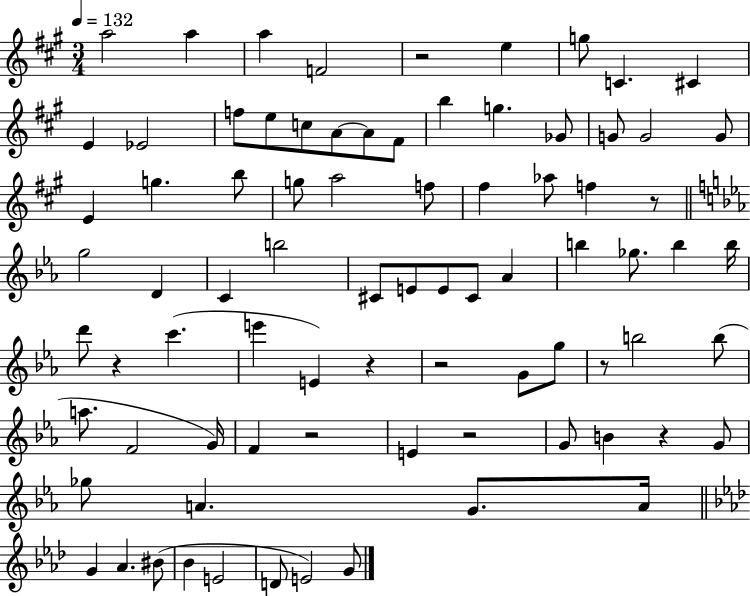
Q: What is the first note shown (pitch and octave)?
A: A5